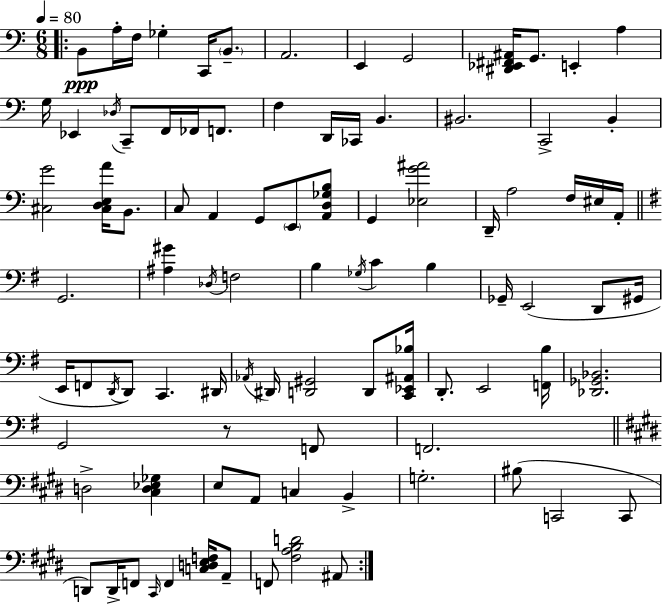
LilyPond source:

{
  \clef bass
  \numericTimeSignature
  \time 6/8
  \key c \major
  \tempo 4 = 80
  \repeat volta 2 { \bar ".|:" b,8\ppp a16-. f16 ges4-. c,16 \parenthesize b,8.-- | a,2. | e,4 g,2 | <dis, ees, fis, ais,>16 g,8. e,4-. a4 | \break g16 ees,4 \acciaccatura { des16 } c,8-- f,16 fes,16 f,8. | f4 d,16 ces,16 b,4. | bis,2. | c,2-> b,4-. | \break <cis g'>2 <cis d e a'>16 b,8. | c8 a,4 g,8 \parenthesize e,8 <a, d ges b>8 | g,4 <ees g' ais'>2 | d,16-- a2 f16 eis16 a,16-. | \break \bar "||" \break \key e \minor g,2. | <ais gis'>4 \acciaccatura { des16 } f2 | b4 \acciaccatura { ges16 } c'4 b4 | ges,16-- e,2( d,8 gis,16 | \break e,16 f,8 \acciaccatura { d,16 }) d,8 c,4. dis,16 | \acciaccatura { aes,16 } dis,16 <d, gis,>2 d,8 <c, ees, ais, bes>16 | d,8.-. e,2 <f, b>16 | <des, ges, bes,>2. | \break g,2 r8 f,8 | f,2. | \bar "||" \break \key e \major d2-> <cis d ees ges>4 | e8 a,8 c4 b,4-> | g2.-. | bis8( c,2 c,8 | \break d,8) d,16-> f,8 \grace { cis,16 } f,4 <c d e f>16 a,8-- | f,8 <fis a b d'>2 ais,8 | }
}